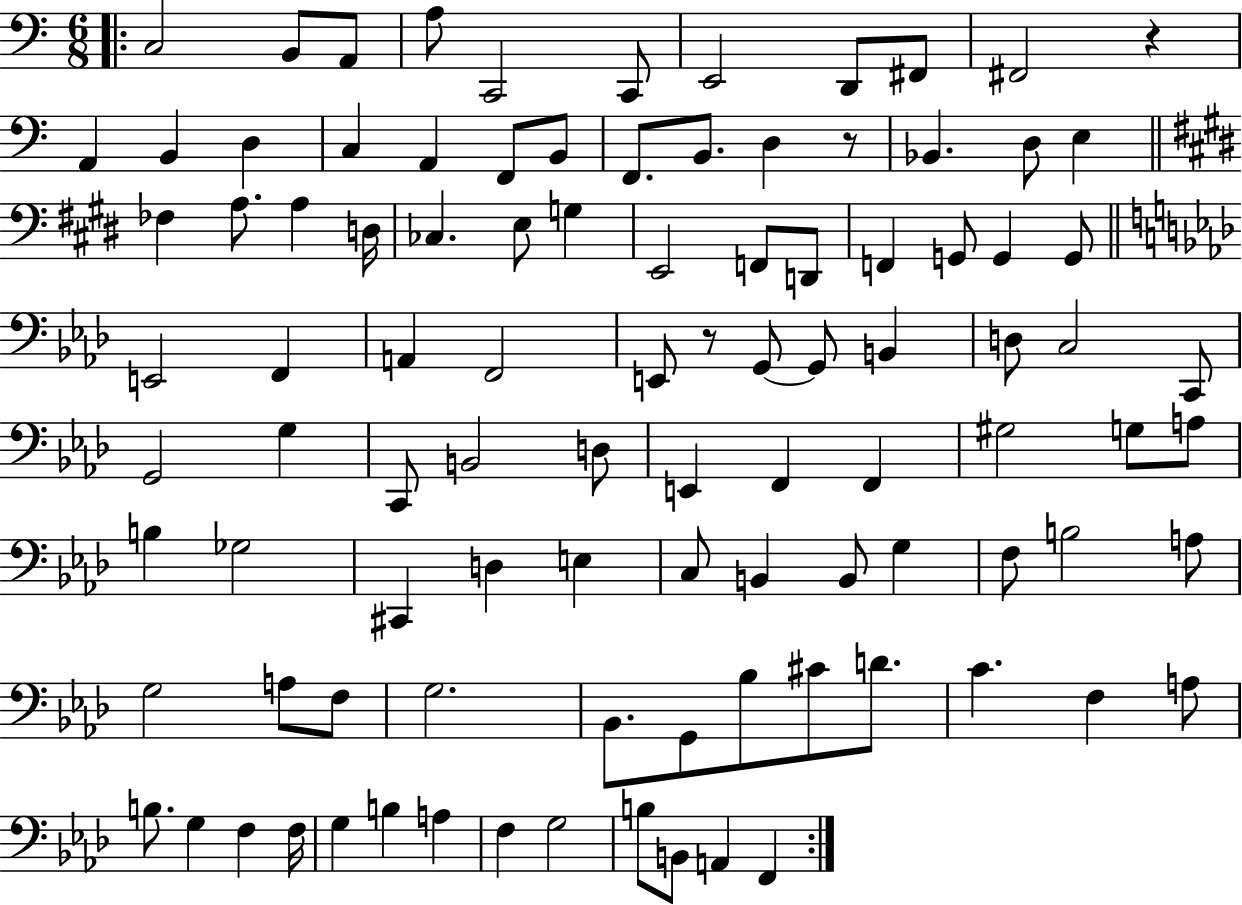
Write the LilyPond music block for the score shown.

{
  \clef bass
  \numericTimeSignature
  \time 6/8
  \key c \major
  \repeat volta 2 { \bar ".|:" c2 b,8 a,8 | a8 c,2 c,8 | e,2 d,8 fis,8 | fis,2 r4 | \break a,4 b,4 d4 | c4 a,4 f,8 b,8 | f,8. b,8. d4 r8 | bes,4. d8 e4 | \break \bar "||" \break \key e \major fes4 a8. a4 d16 | ces4. e8 g4 | e,2 f,8 d,8 | f,4 g,8 g,4 g,8 | \break \bar "||" \break \key aes \major e,2 f,4 | a,4 f,2 | e,8 r8 g,8~ g,8 b,4 | d8 c2 c,8 | \break g,2 g4 | c,8 b,2 d8 | e,4 f,4 f,4 | gis2 g8 a8 | \break b4 ges2 | cis,4 d4 e4 | c8 b,4 b,8 g4 | f8 b2 a8 | \break g2 a8 f8 | g2. | bes,8. g,8 bes8 cis'8 d'8. | c'4. f4 a8 | \break b8. g4 f4 f16 | g4 b4 a4 | f4 g2 | b8 b,8 a,4 f,4 | \break }
}